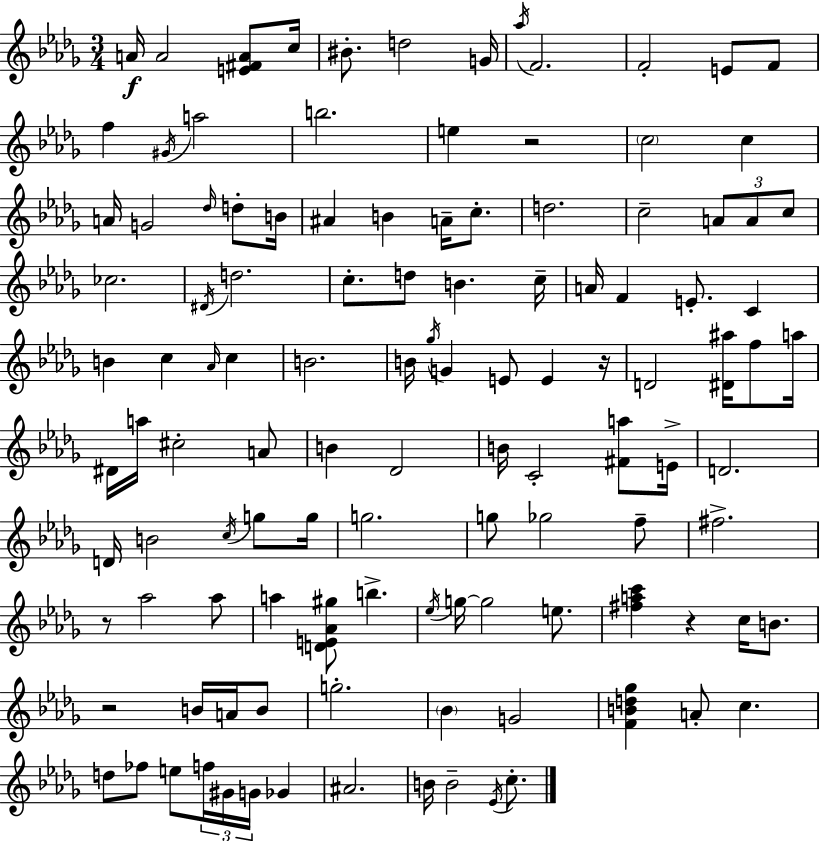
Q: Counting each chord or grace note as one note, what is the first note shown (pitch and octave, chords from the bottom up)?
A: A4